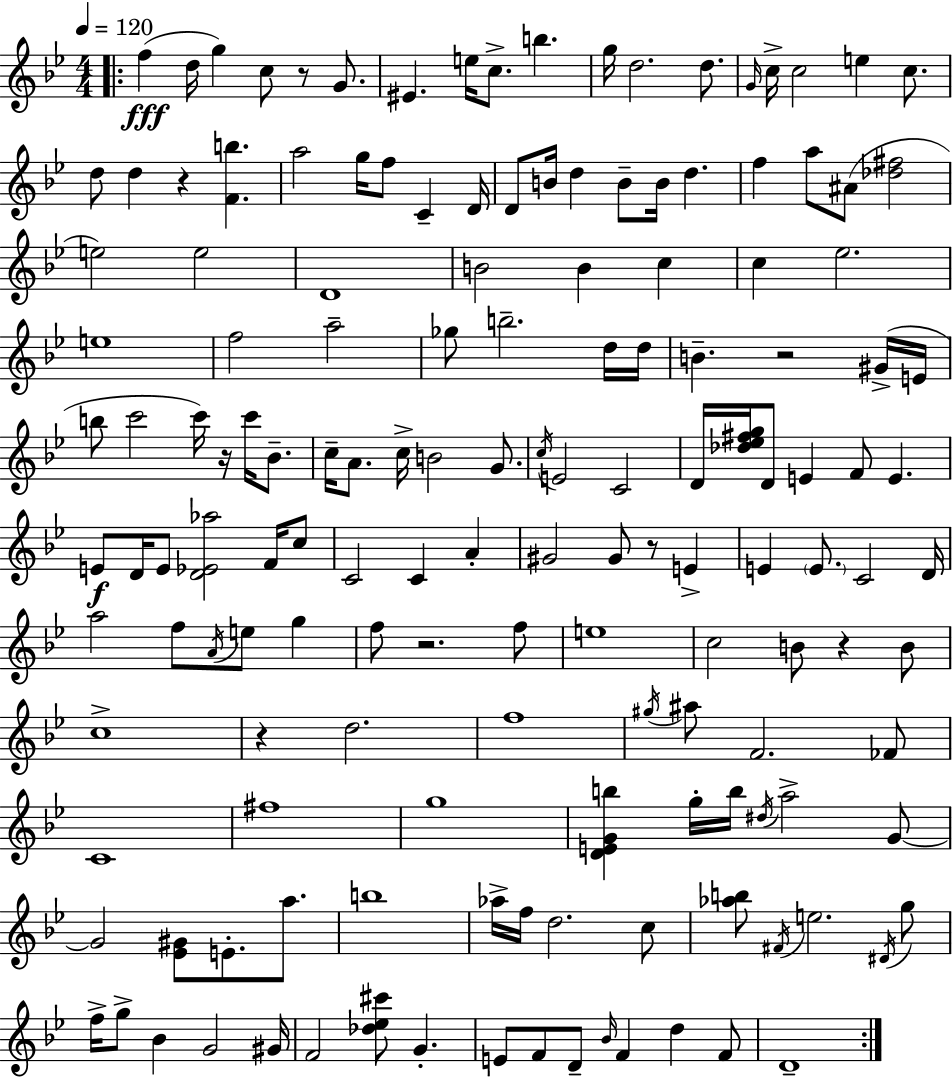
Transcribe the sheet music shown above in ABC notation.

X:1
T:
M:4/4
L:1/8
Q:1/4=120
K:Bb
|: (!fff!f2 d/2 g2) c z G3/2 | ^E3 =e/2 !accent!c3/2 =b3 | g/2 d6 d3/2 | {G/2} !accent!c/2 c4 =e2 c3/2 |
d d2 z2 [F=b]3 | a4 g/2 f !tenuto!C2 D/2 | D =B/2 d2 !tenuto!=B =B/2 d3 | f2 a (^A [_d^f]4 |
=e4) =e4 | D8 | =B4 =B2 c2 | c2 e6 |
=e8 | f4 !tenuto!a4 | _g !tenuto!=b6 d/2 d/2 | !tenuto!=B3 z4 (!accent!^G/2 =E/2 |
=b c'4 c'/2) z/2 c'/2 !tenuto!_B3/2 | !tenuto!c/2 A3/2 !accent!c/2 =B4 G3/2 | {/c/2} =E4 C4 | D/2 [_de^fg]/2 =D =E2 =F =E3 |
!f!=E D/2 =E [D_E_a]4 F/2 c | C4 C2 .A2 | ^G4 ^G z !accent!=E2 | =E2 =E3/2 C4 D/2 |
a4 f {/A/2} =e g2 | f z6 f | =e8 | c4 =B z2 =B |
!accent!c8 | z2 d6 | f8 | {/^g/2} ^a F6 _F |
C8 | ^f8 | g8 | [D=EG=b]2 .g/2 =b/2 {/^d/2} !accent!a4 G- |
G4 [E^G] .=E3/2 a3/2 | =b8 | !accent!_a/2 f/2 d6 c | [_a=b] {/^F/2} =e6 {/^D/2} g |
!accent!f/2 !accent!g B2 G4 ^G/2 | F4 [_de^c'] .G3 | =E F !tenuto!D {B/2} F2 d2 F | !tenuto!D8 :|